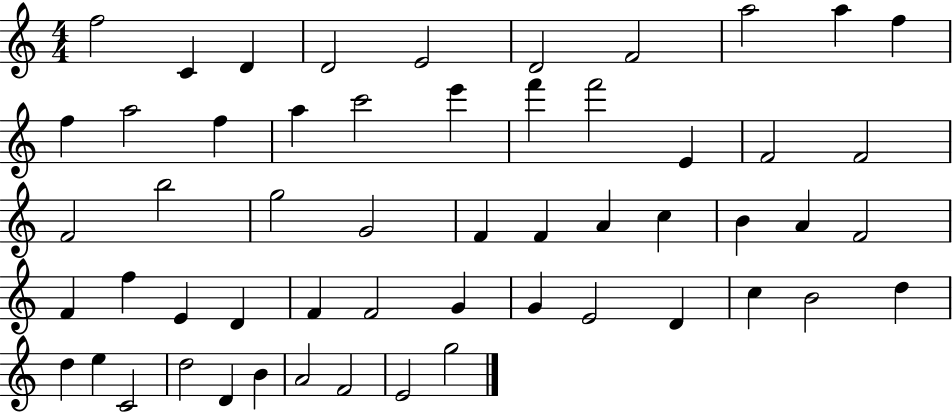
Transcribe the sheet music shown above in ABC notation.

X:1
T:
M:4/4
L:1/8
K:C
f4 C2 D2 | D4 E4 | D4 F4 | a4 a2 f2 |
f2 a4 f2 | a2 c'4 e'2 | f'2 f'4 E2 | F4 F4 |
F4 b4 | g4 G4 | F2 F2 A2 c2 | B2 A2 F4 |
F2 f2 E2 D2 | F2 F4 G2 | G2 E4 D2 | c2 B4 d2 |
d2 e2 C4 | d4 D2 B2 | A4 F4 | E4 g4 |]